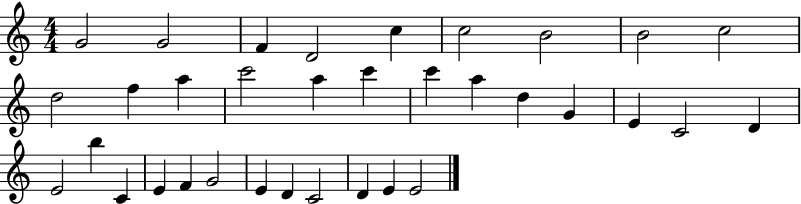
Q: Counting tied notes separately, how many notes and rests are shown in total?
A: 34